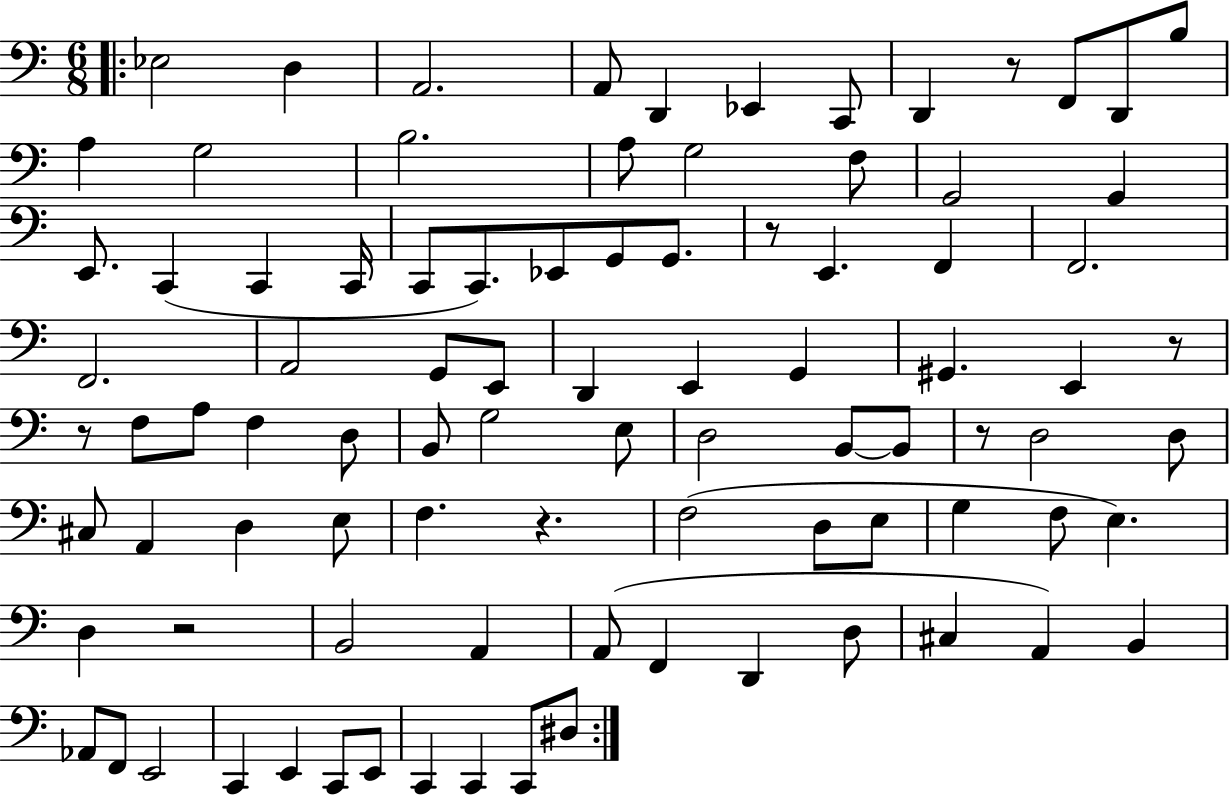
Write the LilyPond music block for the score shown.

{
  \clef bass
  \numericTimeSignature
  \time 6/8
  \key c \major
  \repeat volta 2 { \bar ".|:" ees2 d4 | a,2. | a,8 d,4 ees,4 c,8 | d,4 r8 f,8 d,8 b8 | \break a4 g2 | b2. | a8 g2 f8 | g,2 g,4 | \break e,8. c,4( c,4 c,16 | c,8 c,8.) ees,8 g,8 g,8. | r8 e,4. f,4 | f,2. | \break f,2. | a,2 g,8 e,8 | d,4 e,4 g,4 | gis,4. e,4 r8 | \break r8 f8 a8 f4 d8 | b,8 g2 e8 | d2 b,8~ b,8 | r8 d2 d8 | \break cis8 a,4 d4 e8 | f4. r4. | f2( d8 e8 | g4 f8 e4.) | \break d4 r2 | b,2 a,4 | a,8( f,4 d,4 d8 | cis4 a,4) b,4 | \break aes,8 f,8 e,2 | c,4 e,4 c,8 e,8 | c,4 c,4 c,8 dis8 | }
}